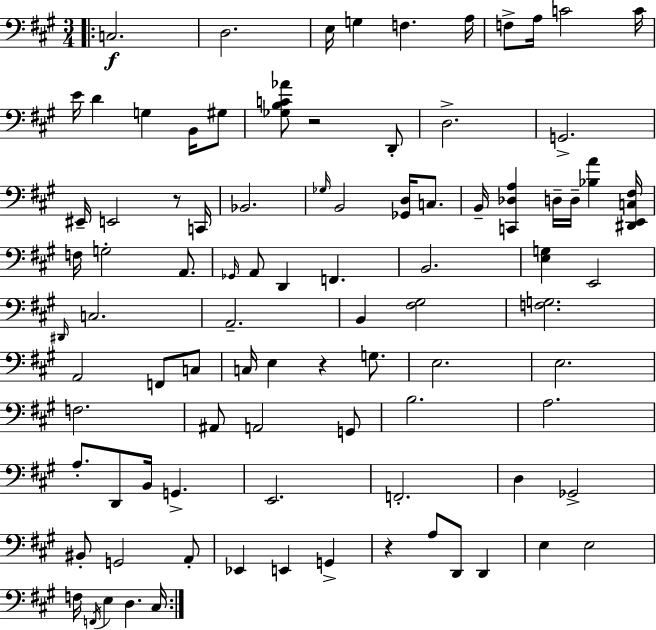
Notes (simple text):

C3/h. D3/h. E3/s G3/q F3/q. A3/s F3/e A3/s C4/h C4/s E4/s D4/q G3/q B2/s G#3/e [Gb3,B3,C4,Ab4]/e R/h D2/e D3/h. G2/h. E#2/s E2/h R/e C2/s Bb2/h. {Gb3/s} B2/h [Gb2,D3]/s C3/e. B2/s [C2,Db3,A3]/q D3/s D3/s [Bb3,A4]/q [D#2,E2,C3,F#3]/s F3/s G3/h A2/e. {Gb2/s} A2/e D2/q F2/q. B2/h. [E3,G3]/q E2/h {D#2/s} C3/h. A2/h. B2/q [F#3,G#3]/h [F3,G3]/h. A2/h F2/e C3/e C3/s E3/q R/q G3/e. E3/h. E3/h. F3/h. A#2/e A2/h G2/e B3/h. A3/h. A3/e. D2/e B2/s G2/q. E2/h. F2/h. D3/q Gb2/h B#2/e G2/h A2/e Eb2/q E2/q G2/q R/q A3/e D2/e D2/q E3/q E3/h F3/s {F2/s} E3/q D3/q. C#3/s